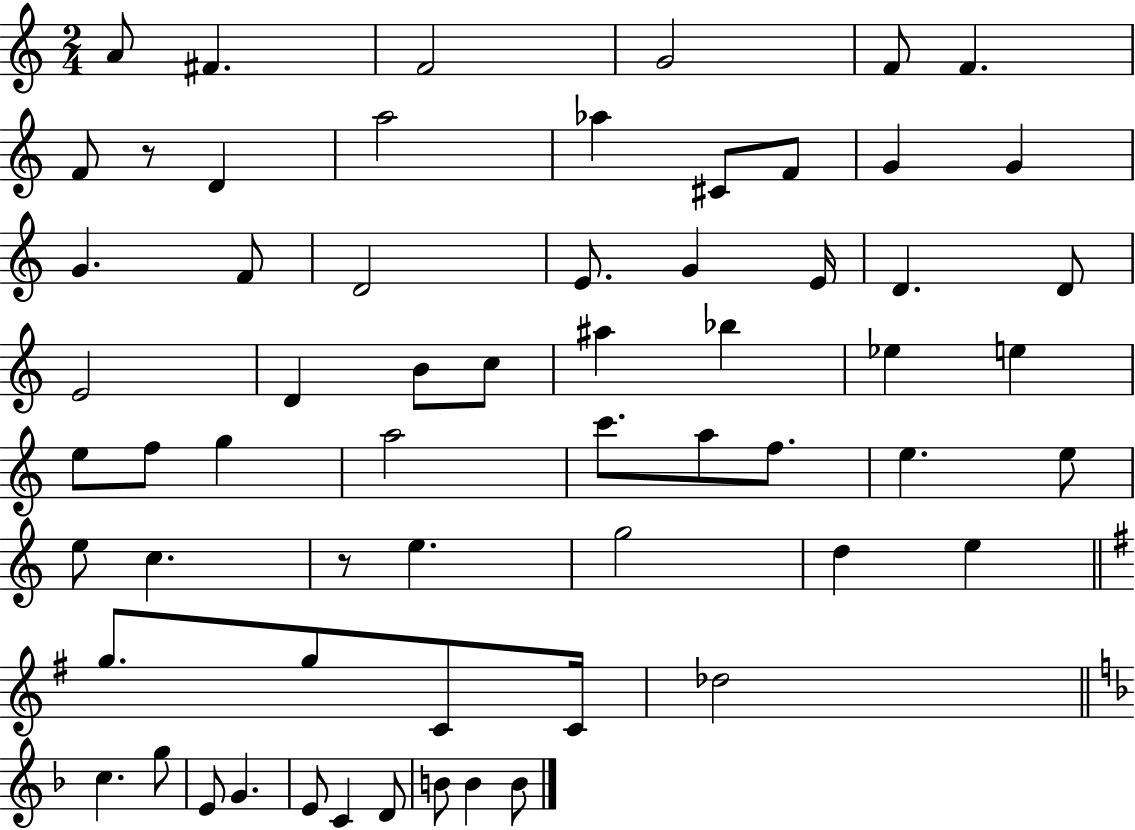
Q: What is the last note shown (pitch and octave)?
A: B4